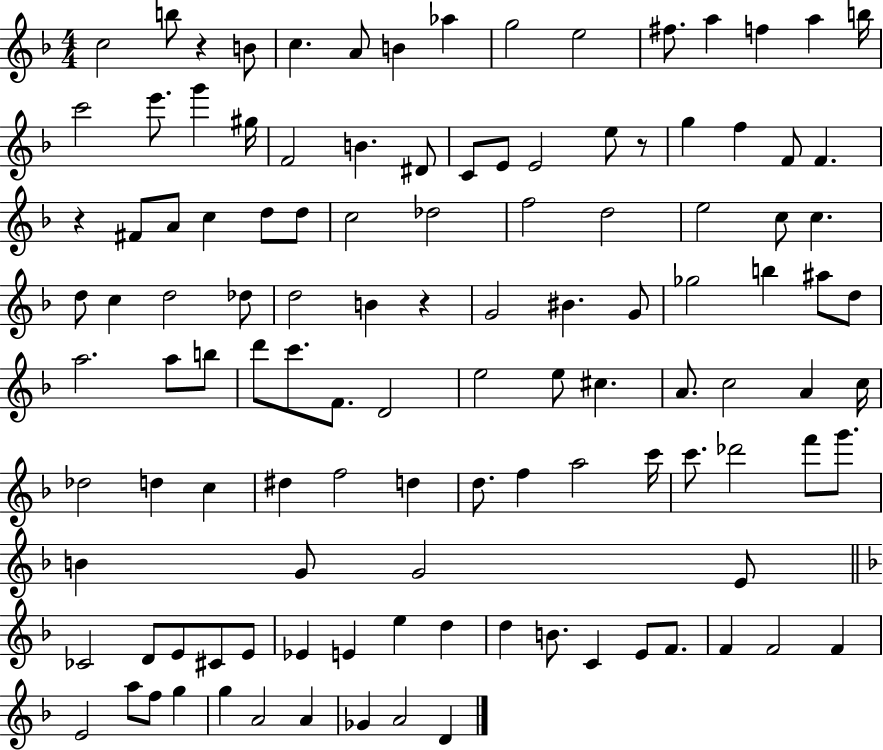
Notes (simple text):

C5/h B5/e R/q B4/e C5/q. A4/e B4/q Ab5/q G5/h E5/h F#5/e. A5/q F5/q A5/q B5/s C6/h E6/e. G6/q G#5/s F4/h B4/q. D#4/e C4/e E4/e E4/h E5/e R/e G5/q F5/q F4/e F4/q. R/q F#4/e A4/e C5/q D5/e D5/e C5/h Db5/h F5/h D5/h E5/h C5/e C5/q. D5/e C5/q D5/h Db5/e D5/h B4/q R/q G4/h B#4/q. G4/e Gb5/h B5/q A#5/e D5/e A5/h. A5/e B5/e D6/e C6/e. F4/e. D4/h E5/h E5/e C#5/q. A4/e. C5/h A4/q C5/s Db5/h D5/q C5/q D#5/q F5/h D5/q D5/e. F5/q A5/h C6/s C6/e. Db6/h F6/e G6/e. B4/q G4/e G4/h E4/e Cb4/h D4/e E4/e C#4/e E4/e Eb4/q E4/q E5/q D5/q D5/q B4/e. C4/q E4/e F4/e. F4/q F4/h F4/q E4/h A5/e F5/e G5/q G5/q A4/h A4/q Gb4/q A4/h D4/q